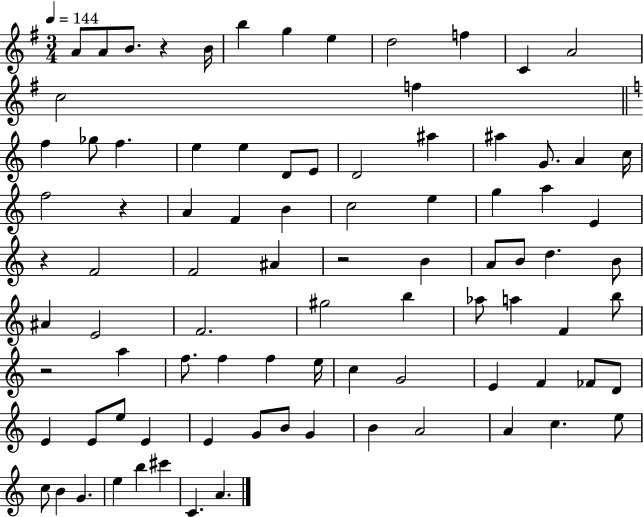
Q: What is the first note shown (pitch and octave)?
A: A4